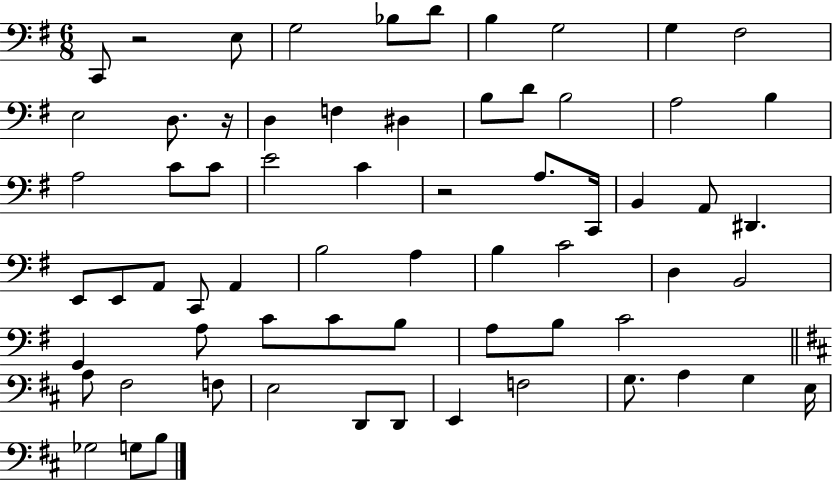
{
  \clef bass
  \numericTimeSignature
  \time 6/8
  \key g \major
  c,8 r2 e8 | g2 bes8 d'8 | b4 g2 | g4 fis2 | \break e2 d8. r16 | d4 f4 dis4 | b8 d'8 b2 | a2 b4 | \break a2 c'8 c'8 | e'2 c'4 | r2 a8. c,16 | b,4 a,8 dis,4. | \break e,8 e,8 a,8 c,8 a,4 | b2 a4 | b4 c'2 | d4 b,2 | \break g,4 a8 c'8 c'8 b8 | a8 b8 c'2 | \bar "||" \break \key d \major a8 fis2 f8 | e2 d,8 d,8 | e,4 f2 | g8. a4 g4 e16 | \break ges2 g8 b8 | \bar "|."
}